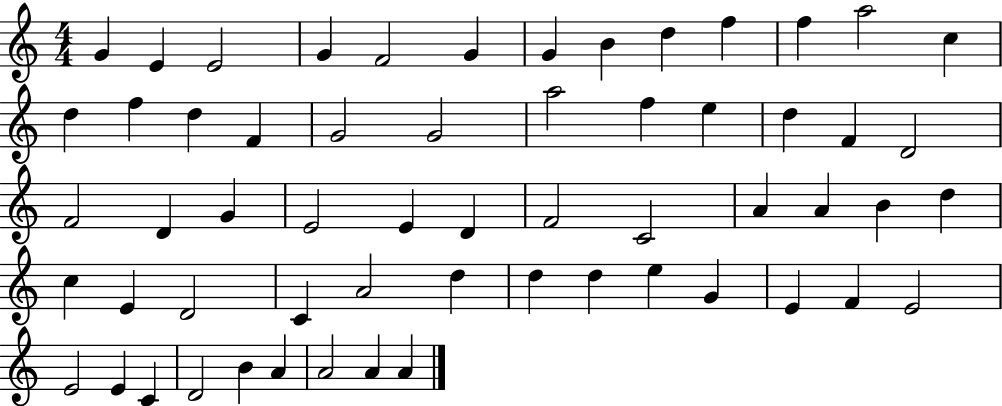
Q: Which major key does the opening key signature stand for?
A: C major